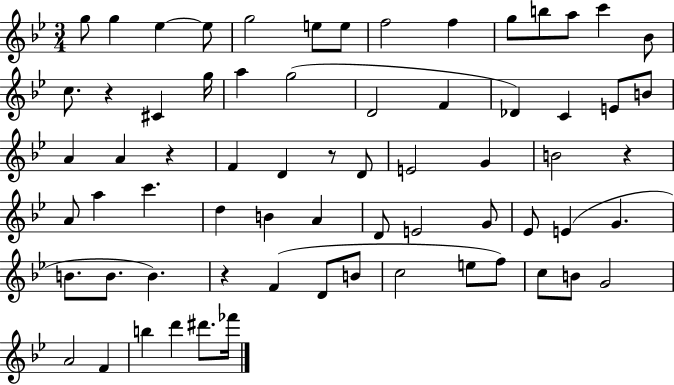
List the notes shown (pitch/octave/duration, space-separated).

G5/e G5/q Eb5/q Eb5/e G5/h E5/e E5/e F5/h F5/q G5/e B5/e A5/e C6/q Bb4/e C5/e. R/q C#4/q G5/s A5/q G5/h D4/h F4/q Db4/q C4/q E4/e B4/e A4/q A4/q R/q F4/q D4/q R/e D4/e E4/h G4/q B4/h R/q A4/e A5/q C6/q. D5/q B4/q A4/q D4/e E4/h G4/e Eb4/e E4/q G4/q. B4/e. B4/e. B4/q. R/q F4/q D4/e B4/e C5/h E5/e F5/e C5/e B4/e G4/h A4/h F4/q B5/q D6/q D#6/e. Fb6/s